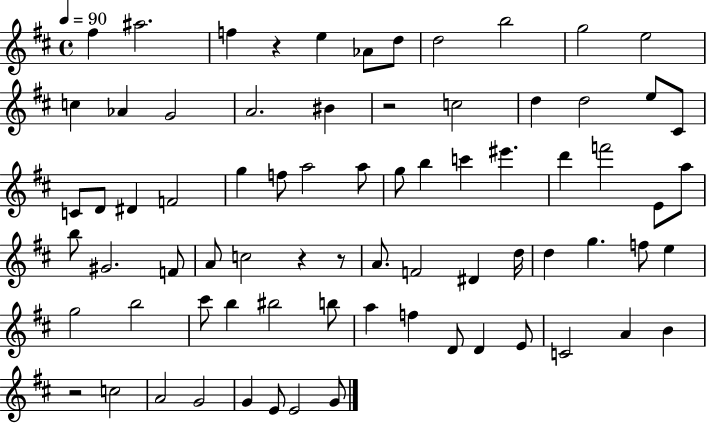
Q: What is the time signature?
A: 4/4